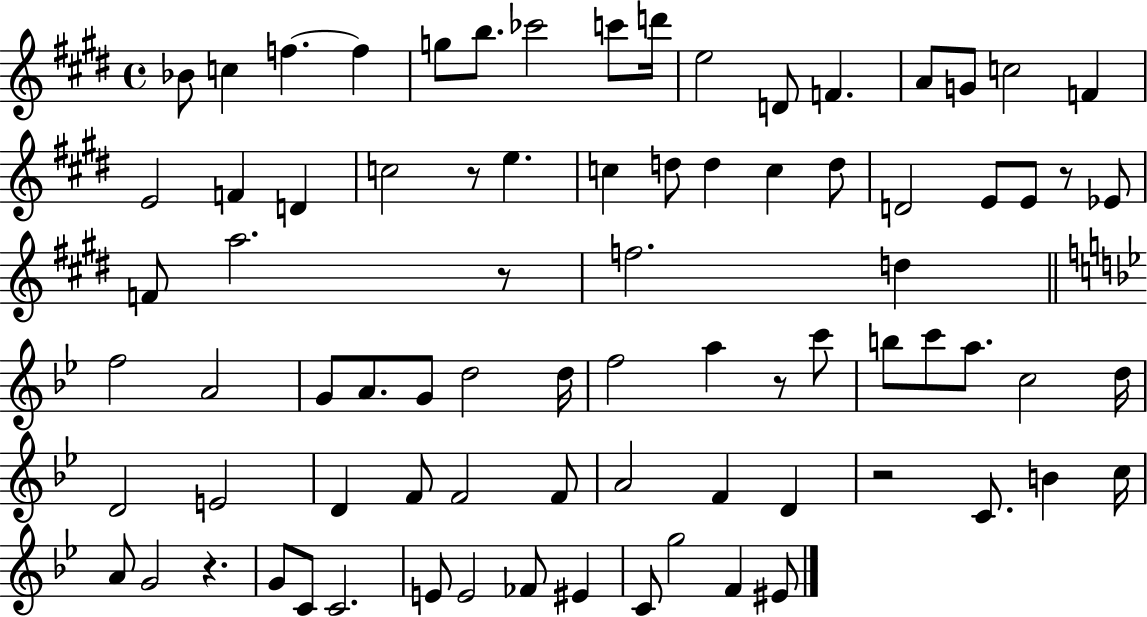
{
  \clef treble
  \time 4/4
  \defaultTimeSignature
  \key e \major
  bes'8 c''4 f''4.~ f''4 | g''8 b''8. ces'''2 c'''8 d'''16 | e''2 d'8 f'4. | a'8 g'8 c''2 f'4 | \break e'2 f'4 d'4 | c''2 r8 e''4. | c''4 d''8 d''4 c''4 d''8 | d'2 e'8 e'8 r8 ees'8 | \break f'8 a''2. r8 | f''2. d''4 | \bar "||" \break \key g \minor f''2 a'2 | g'8 a'8. g'8 d''2 d''16 | f''2 a''4 r8 c'''8 | b''8 c'''8 a''8. c''2 d''16 | \break d'2 e'2 | d'4 f'8 f'2 f'8 | a'2 f'4 d'4 | r2 c'8. b'4 c''16 | \break a'8 g'2 r4. | g'8 c'8 c'2. | e'8 e'2 fes'8 eis'4 | c'8 g''2 f'4 eis'8 | \break \bar "|."
}